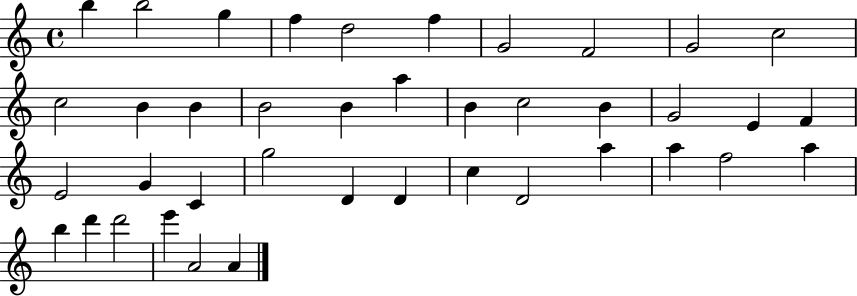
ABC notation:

X:1
T:
M:C
L:1/8
K:C
b2 b4 g2 | f2 d4 f2 | G4 F4 | G4 c4 |
c4 B2 B2 | B4 B2 a2 | B2 c4 B2 | G4 E2 F2 |
E4 G2 C2 | g4 D2 D2 | c2 D4 a2 | a2 f4 a2 |
b2 d'2 d'4 | e'2 A4 A2 |]